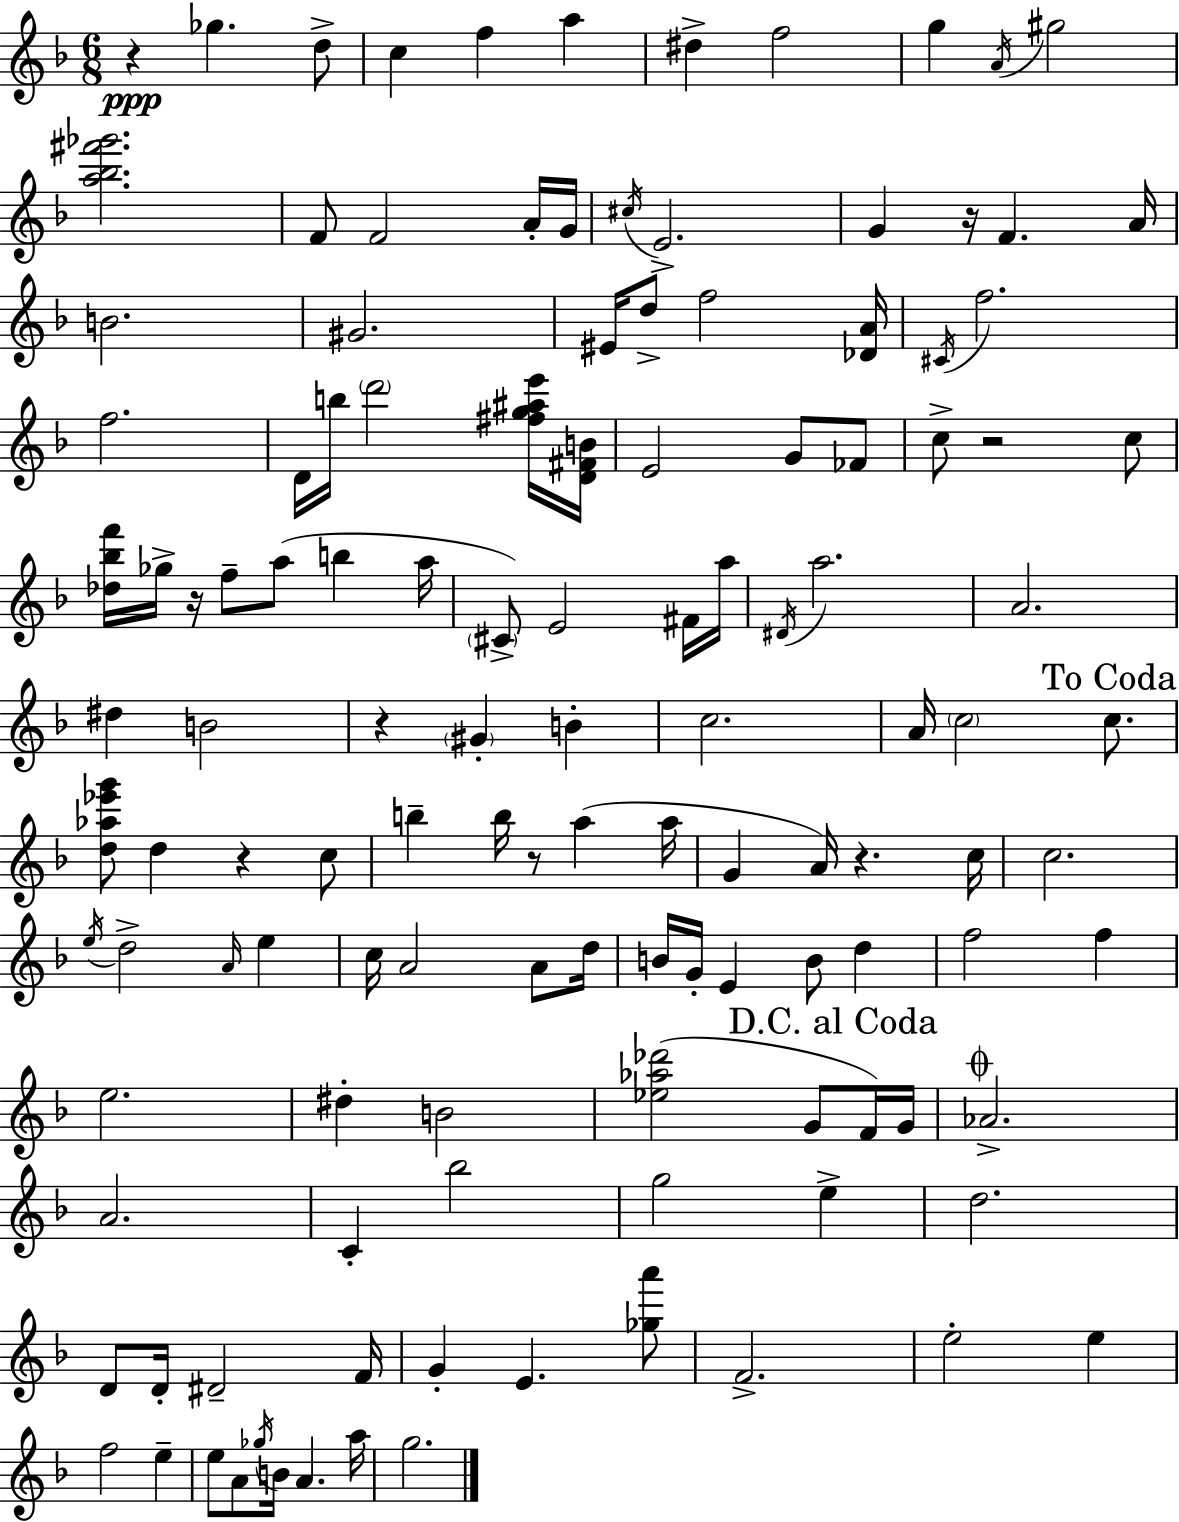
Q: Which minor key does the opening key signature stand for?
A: D minor